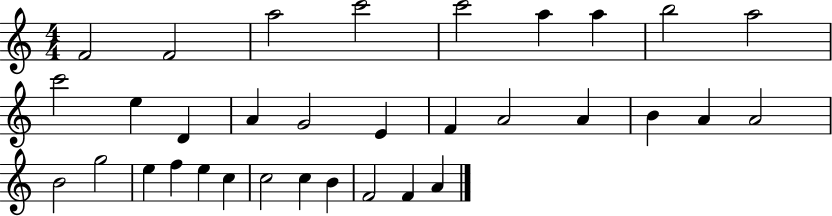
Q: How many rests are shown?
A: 0